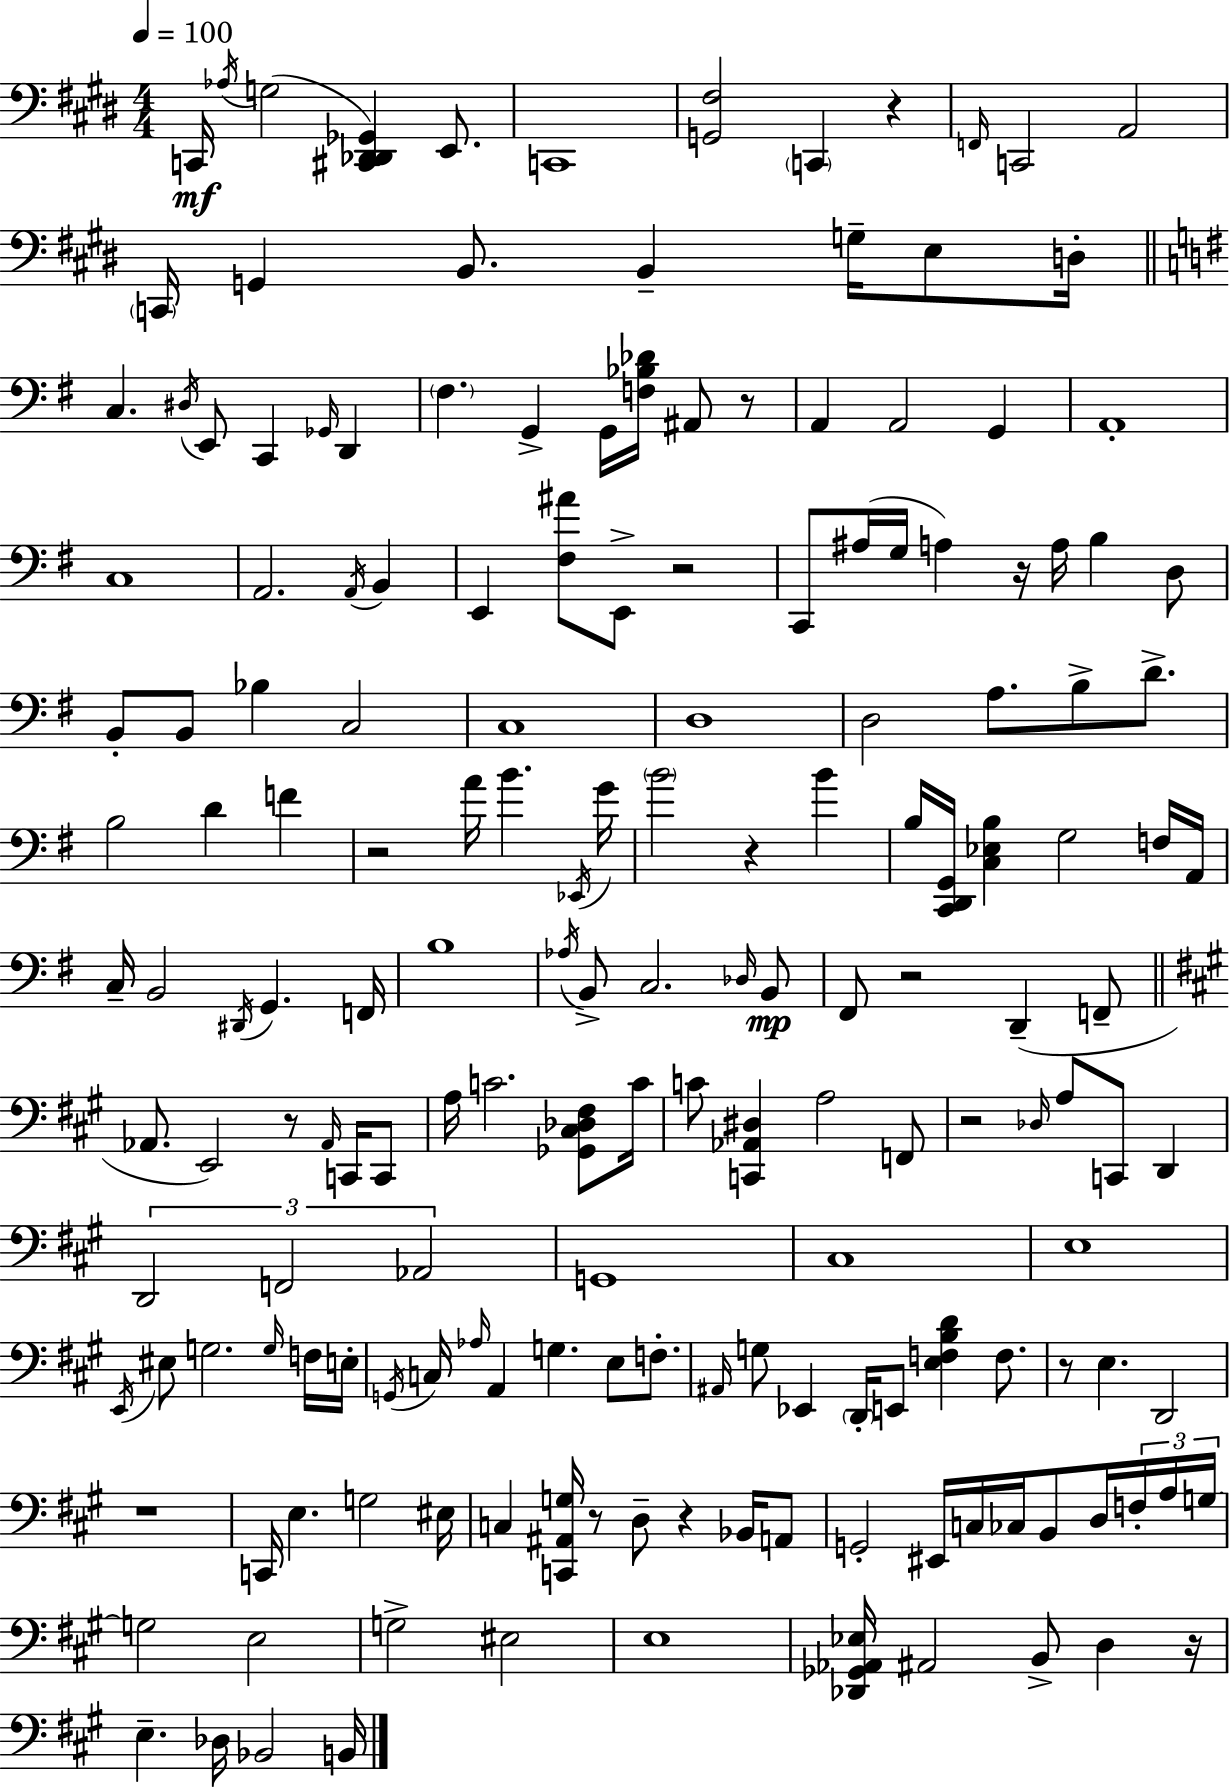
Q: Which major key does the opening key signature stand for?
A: E major